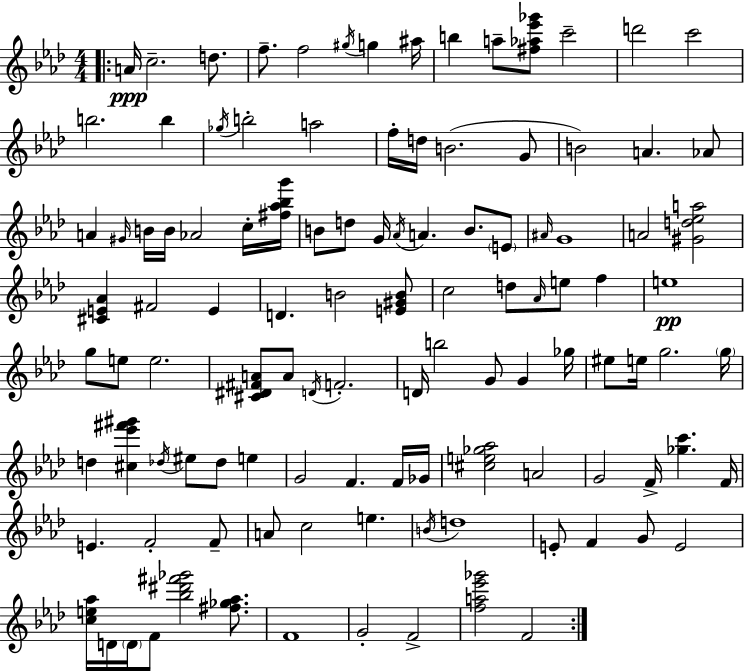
X:1
T:
M:4/4
L:1/8
K:Ab
|: !ppp!=A/2 !tenuto!c6 =d3/2 | !tenuto!f3/2 f4 {/^g/2} =g2 ^a/2 | =b2 !tenuto!=a [^f_ae'_g'] !tenuto!c'4 | =d'4 c'4 |
=b6 =b2 | {/_g/2} .=b4 =a4 | .f/2 =d/2 (=B6 G | =B4) =A3 _A |
=A2 {^G/2} =B/2 =B/2 _A4 .c/2 [^f_a_b=g']/2 | =B =d G/2 {/A/2} =A3 =B3/2 =E | {^A/2} G8 | =A4 [^G=de=a]4 |
[^C=EA]2 ^F4 =E2 | =D3 =B4 [=E^G=B] | c4 =d {A/2} =e f2 | !pp!=e8 |
g =e =e6 | [^C^D^F=A] =A {/=D/2} .=F6 | =D/2 =b4 G G2 _g/2 | ^e =e/2 g6 g/2 |
=d2 [^ce'^f'^g']2 {/_d/2} ^e _d =e2 | G4 F3 F/2 _G/2 | [^c=e_ga]4 =A4 | G4 !accent!F/2 [_gc']3 F/2 |
=E3 .F4 !tenuto!F | =A c4 =e3 | {/=B/2} =d8 | .=E F2 G =E4 |
[c=ea]/2 =D/2 =D/2 F [b^d'^f'_g']4 [^f_ga]3/2 | F8 | .G4 !accent!F4 | [f=ae'_g']4 F4 :|